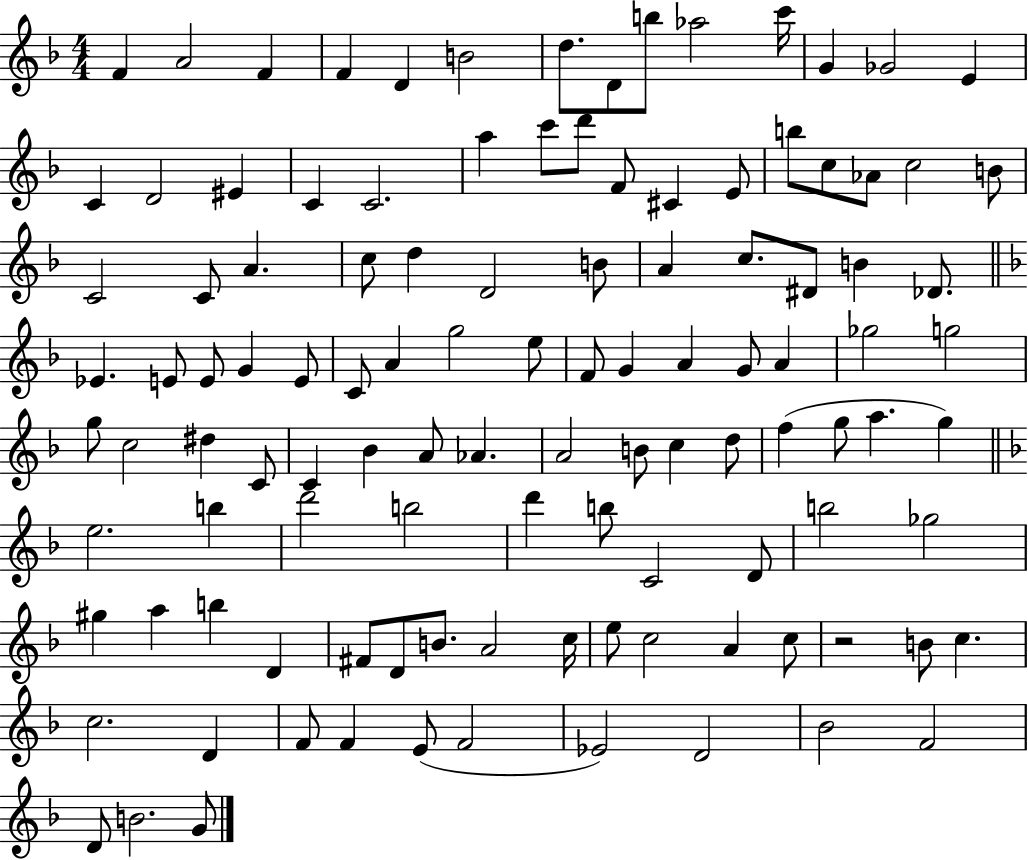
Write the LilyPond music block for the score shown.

{
  \clef treble
  \numericTimeSignature
  \time 4/4
  \key f \major
  f'4 a'2 f'4 | f'4 d'4 b'2 | d''8. d'8 b''8 aes''2 c'''16 | g'4 ges'2 e'4 | \break c'4 d'2 eis'4 | c'4 c'2. | a''4 c'''8 d'''8 f'8 cis'4 e'8 | b''8 c''8 aes'8 c''2 b'8 | \break c'2 c'8 a'4. | c''8 d''4 d'2 b'8 | a'4 c''8. dis'8 b'4 des'8. | \bar "||" \break \key f \major ees'4. e'8 e'8 g'4 e'8 | c'8 a'4 g''2 e''8 | f'8 g'4 a'4 g'8 a'4 | ges''2 g''2 | \break g''8 c''2 dis''4 c'8 | c'4 bes'4 a'8 aes'4. | a'2 b'8 c''4 d''8 | f''4( g''8 a''4. g''4) | \break \bar "||" \break \key d \minor e''2. b''4 | d'''2 b''2 | d'''4 b''8 c'2 d'8 | b''2 ges''2 | \break gis''4 a''4 b''4 d'4 | fis'8 d'8 b'8. a'2 c''16 | e''8 c''2 a'4 c''8 | r2 b'8 c''4. | \break c''2. d'4 | f'8 f'4 e'8( f'2 | ees'2) d'2 | bes'2 f'2 | \break d'8 b'2. g'8 | \bar "|."
}